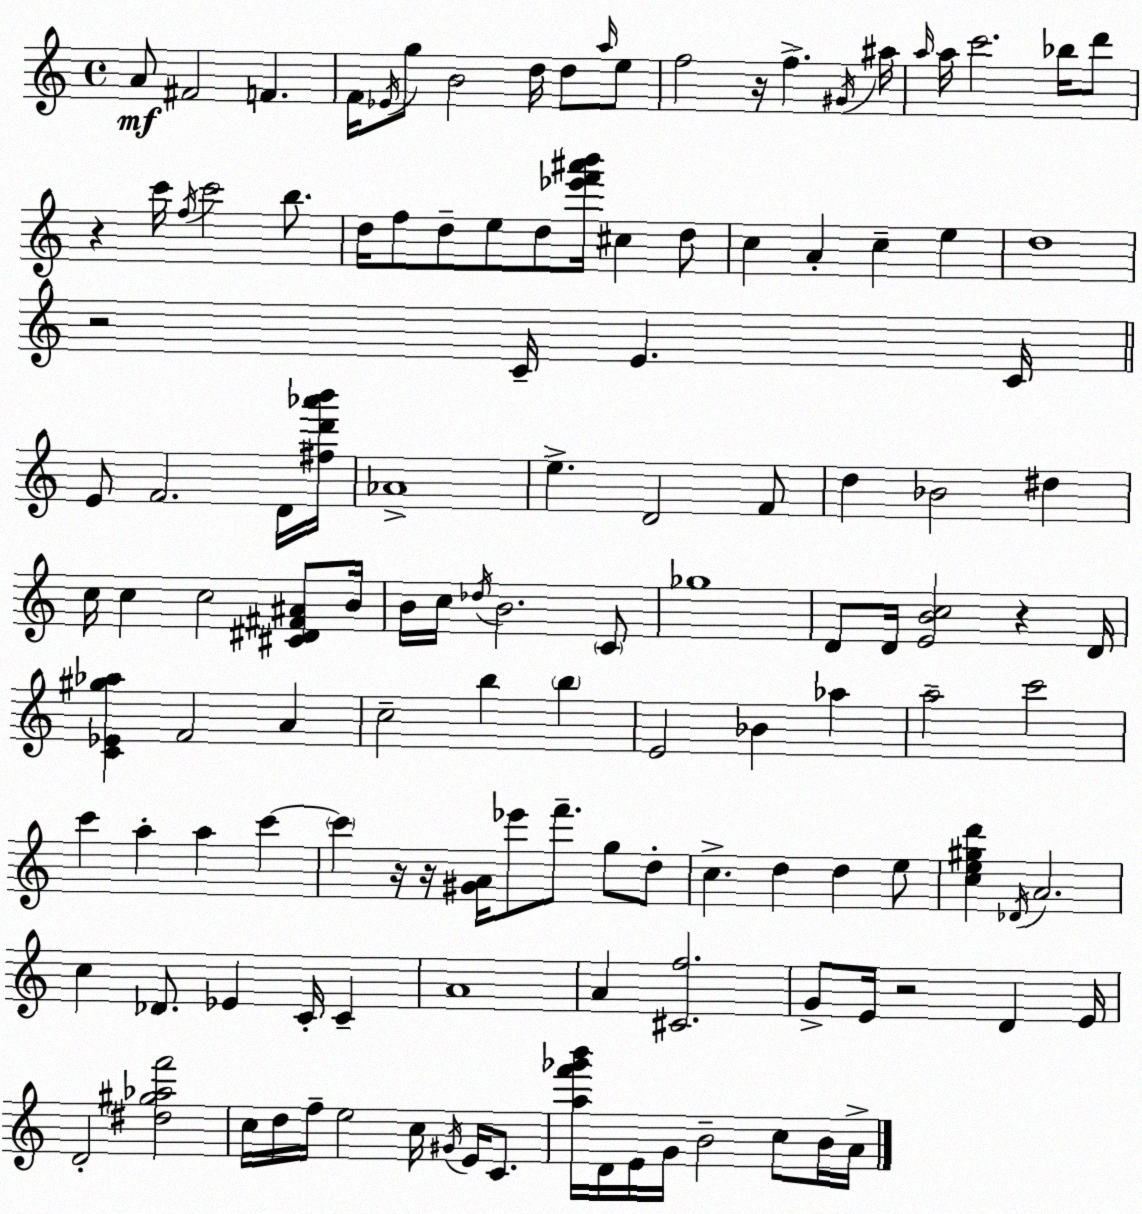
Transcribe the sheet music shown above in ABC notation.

X:1
T:
M:C
L:1/8
K:Am
!mf!A ^F4 =F3 | F/2 {/_E/2} g B4 d/2 d {a/2} =e | f4 z/2 !accent!f3 {/^G/2} ^a/2 | {a/2} a/2 c'6 _b/2 d' |
z2 c'/2 {/f/2} c'4 b3/2 | d/2 f !tenuto!d e d [_e'f'^a'b']/2 ^c2 d | c2 .A2 !tenuto!c2 e2 | d8 |
z4 !tenuto!C/2 E3 C/2 ||
K:C
E F6 D/2 [^fd'_a'b']/2 | !accent!_A8 | !accent!e3 D4 F | d2 _B4 ^d2 |
c/2 c2 c4 [^C^D^F^A] B/2 | B/2 c/2 {/_d/2} B6 C | _g8 | D D/2 [EBc]4 z2 D/2 |
[C_E^g_a]2 F4 =A2 | !tenuto!c4 b2 b2 | E4 _B2 _a2 | !tenuto!a4 c'4 |
c'2 .a2 a2 c'2- | c'2 z/2 z/2 [^GA]/2 _e' !tenuto!f'3/2 =g .d | !accent!c3 d2 d2 e | [ce^gd']2 {/_D/2} A6 |
c2 _D3/2 _E2 .C/2 !tenuto!C2 | A8 | A2 [^Cf]6 | !accent!G E/2 z4 D2 E/2 |
.D4 [^d^g_af']4 | c/2 d/2 !tenuto!f/2 e4 c/2 {/^G/2} E/2 C3/2 | [af'_g'b']/2 D/2 E/2 =G/2 !tenuto!B4 c B/2 !accent!A/2 |]